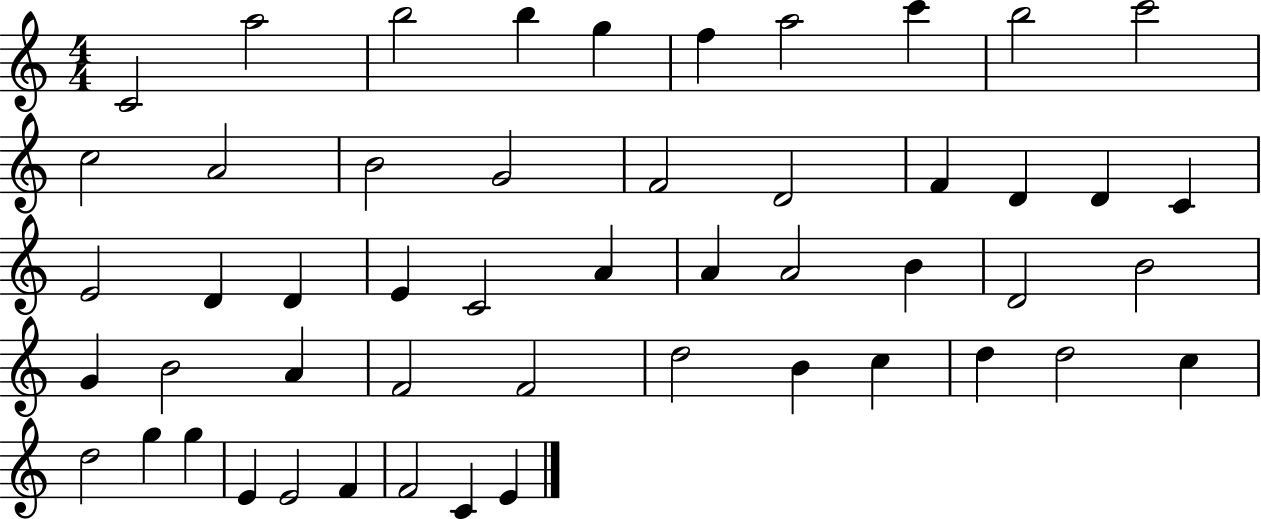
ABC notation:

X:1
T:
M:4/4
L:1/8
K:C
C4 a4 | b4 b2 g2 | f2 a4 c'2 | b4 c'4 |
c4 A4 | B4 G4 | F4 D4 | F2 D2 D2 C2 |
E4 D2 D2 | E2 C4 A2 | A2 A4 B2 | D4 B4 |
G2 B4 A2 | F4 F4 | d4 B2 c2 | d2 d4 c2 |
d4 g2 g2 | E2 E4 F2 | F4 C2 E2 |]